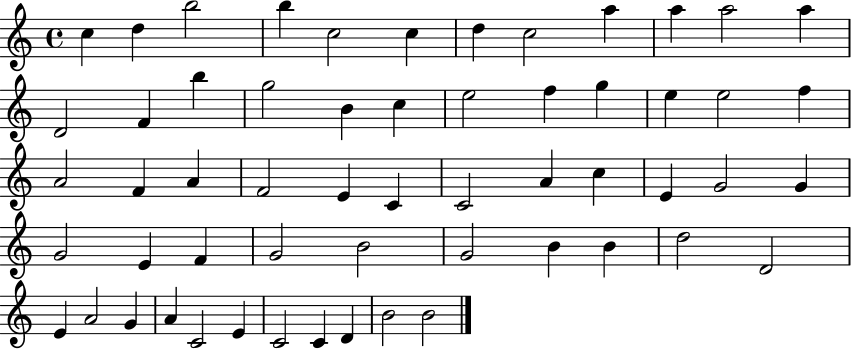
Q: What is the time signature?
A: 4/4